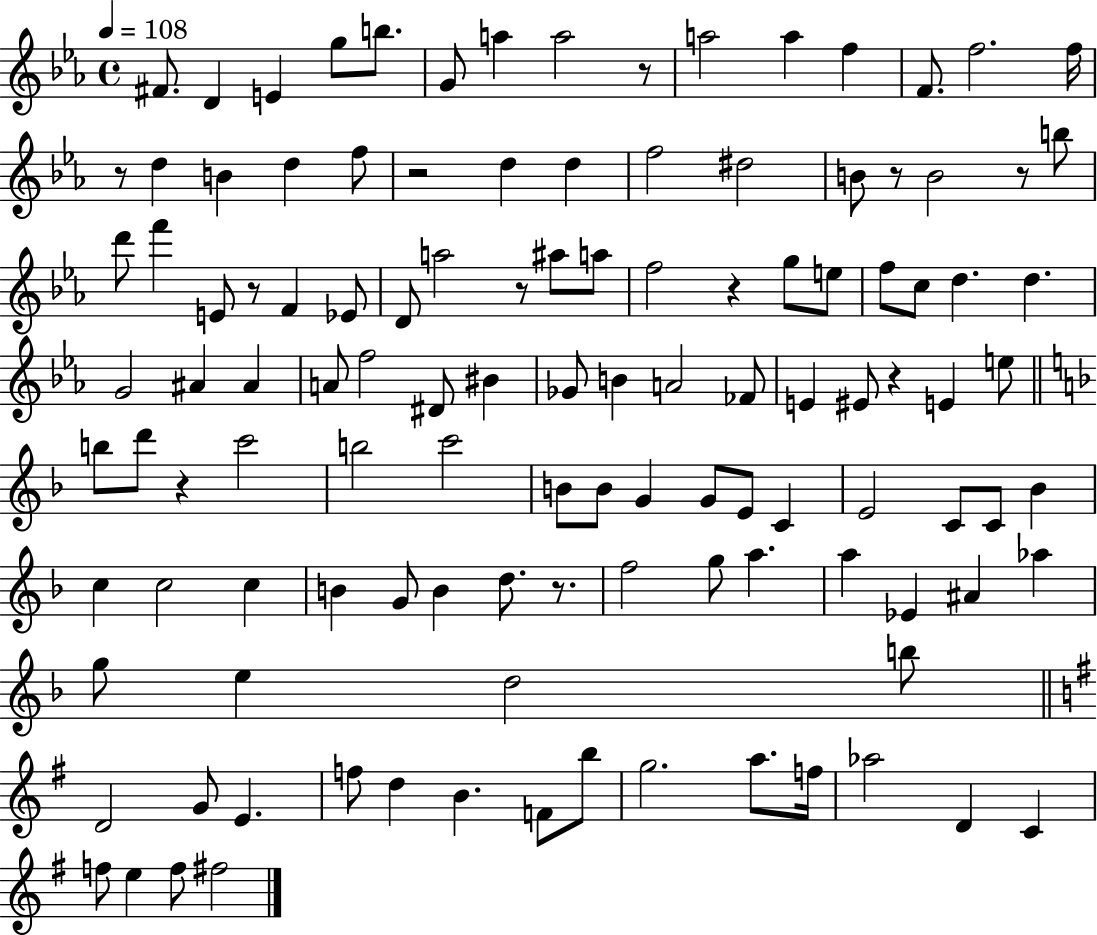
{
  \clef treble
  \time 4/4
  \defaultTimeSignature
  \key ees \major
  \tempo 4 = 108
  fis'8. d'4 e'4 g''8 b''8. | g'8 a''4 a''2 r8 | a''2 a''4 f''4 | f'8. f''2. f''16 | \break r8 d''4 b'4 d''4 f''8 | r2 d''4 d''4 | f''2 dis''2 | b'8 r8 b'2 r8 b''8 | \break d'''8 f'''4 e'8 r8 f'4 ees'8 | d'8 a''2 r8 ais''8 a''8 | f''2 r4 g''8 e''8 | f''8 c''8 d''4. d''4. | \break g'2 ais'4 ais'4 | a'8 f''2 dis'8 bis'4 | ges'8 b'4 a'2 fes'8 | e'4 eis'8 r4 e'4 e''8 | \break \bar "||" \break \key d \minor b''8 d'''8 r4 c'''2 | b''2 c'''2 | b'8 b'8 g'4 g'8 e'8 c'4 | e'2 c'8 c'8 bes'4 | \break c''4 c''2 c''4 | b'4 g'8 b'4 d''8. r8. | f''2 g''8 a''4. | a''4 ees'4 ais'4 aes''4 | \break g''8 e''4 d''2 b''8 | \bar "||" \break \key g \major d'2 g'8 e'4. | f''8 d''4 b'4. f'8 b''8 | g''2. a''8. f''16 | aes''2 d'4 c'4 | \break f''8 e''4 f''8 fis''2 | \bar "|."
}